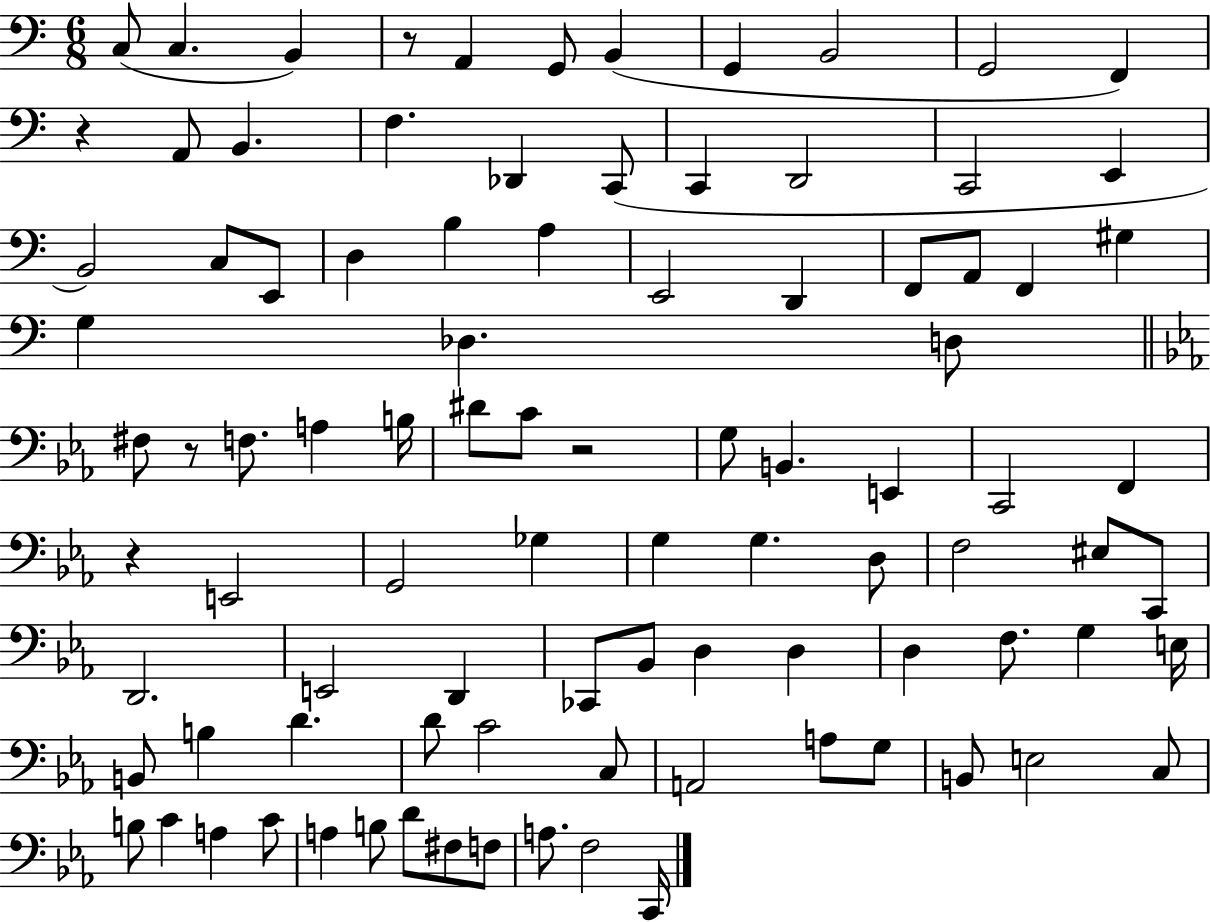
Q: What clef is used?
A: bass